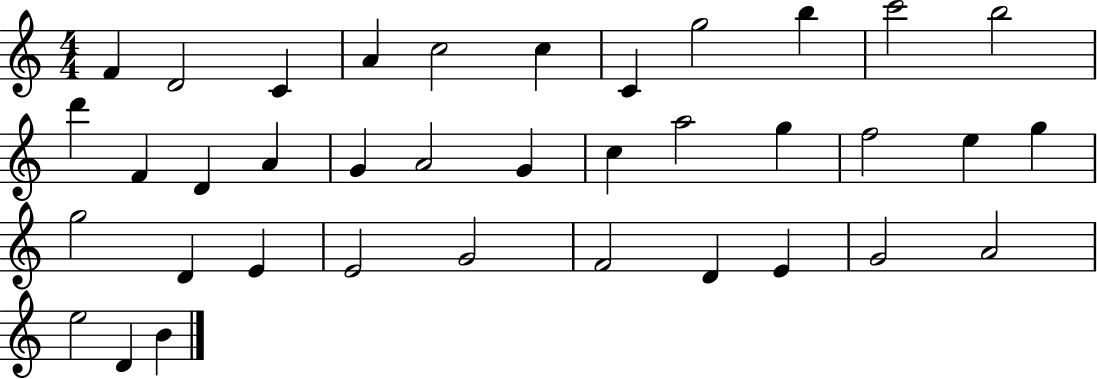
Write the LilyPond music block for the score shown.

{
  \clef treble
  \numericTimeSignature
  \time 4/4
  \key c \major
  f'4 d'2 c'4 | a'4 c''2 c''4 | c'4 g''2 b''4 | c'''2 b''2 | \break d'''4 f'4 d'4 a'4 | g'4 a'2 g'4 | c''4 a''2 g''4 | f''2 e''4 g''4 | \break g''2 d'4 e'4 | e'2 g'2 | f'2 d'4 e'4 | g'2 a'2 | \break e''2 d'4 b'4 | \bar "|."
}